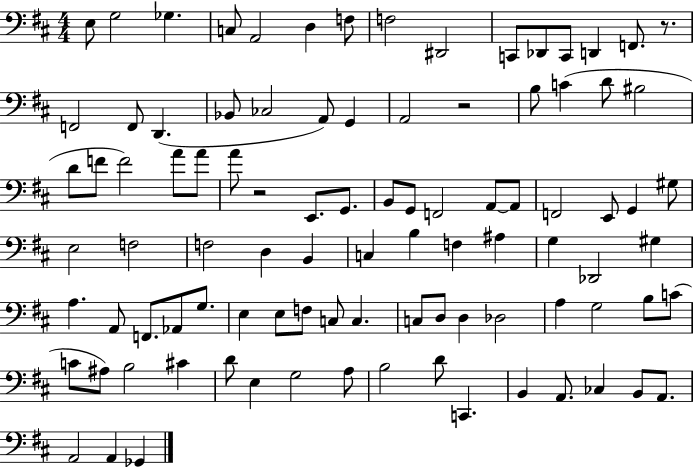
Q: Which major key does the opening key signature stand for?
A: D major